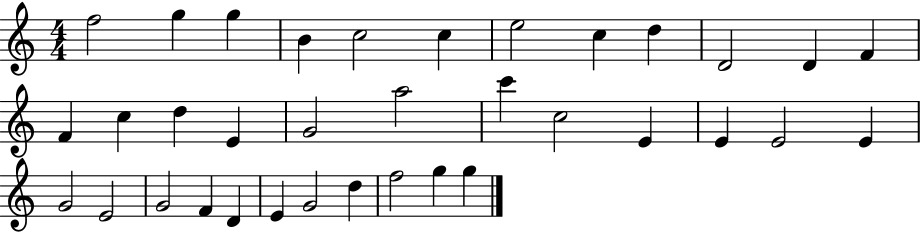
{
  \clef treble
  \numericTimeSignature
  \time 4/4
  \key c \major
  f''2 g''4 g''4 | b'4 c''2 c''4 | e''2 c''4 d''4 | d'2 d'4 f'4 | \break f'4 c''4 d''4 e'4 | g'2 a''2 | c'''4 c''2 e'4 | e'4 e'2 e'4 | \break g'2 e'2 | g'2 f'4 d'4 | e'4 g'2 d''4 | f''2 g''4 g''4 | \break \bar "|."
}